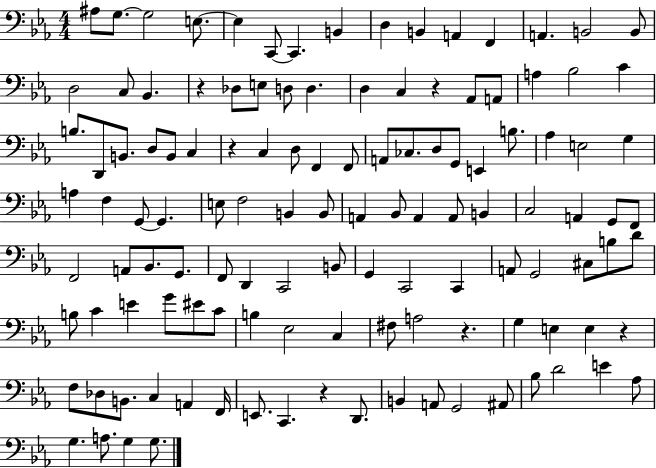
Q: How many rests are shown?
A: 6